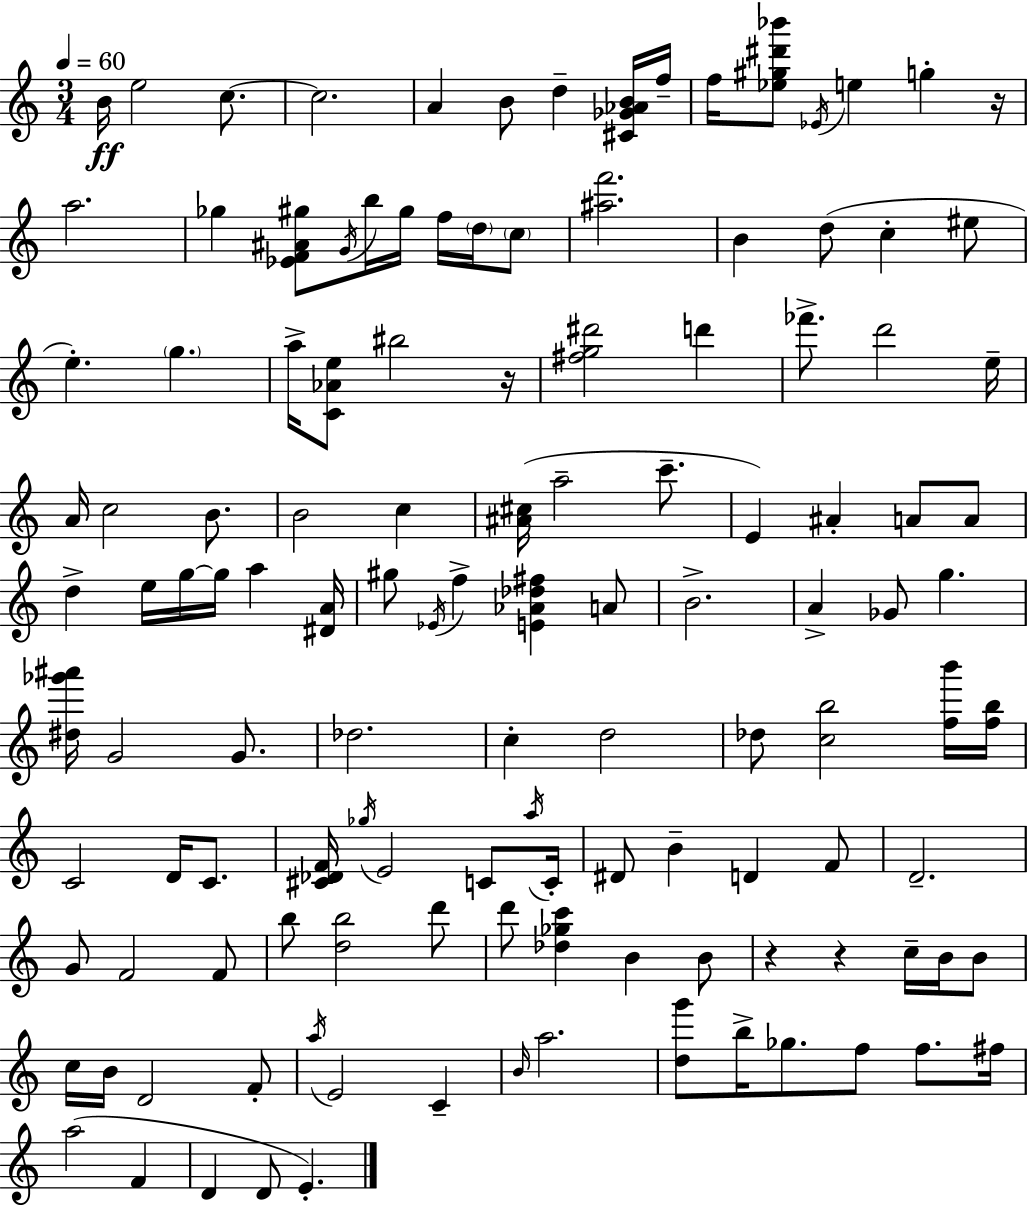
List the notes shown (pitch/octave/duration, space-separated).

B4/s E5/h C5/e. C5/h. A4/q B4/e D5/q [C#4,Gb4,Ab4,B4]/s F5/s F5/s [Eb5,G#5,D#6,Bb6]/e {Eb4/s} E5/q G5/q R/s A5/h. Gb5/q [Eb4,F4,A#4,G#5]/e {G4/s} B5/s G#5/s F5/s D5/s C5/e [A#5,F6]/h. B4/q D5/e C5/q E#5/e E5/q. G5/q. A5/s [C4,Ab4,E5]/e B#5/h R/s [F#5,G5,D#6]/h D6/q Fb6/e. D6/h E5/s A4/s C5/h B4/e. B4/h C5/q [A#4,C#5]/s A5/h C6/e. E4/q A#4/q A4/e A4/e D5/q E5/s G5/s G5/s A5/q [D#4,A4]/s G#5/e {Eb4/s} F5/q [E4,Ab4,Db5,F#5]/q A4/e B4/h. A4/q Gb4/e G5/q. [D#5,Gb6,A#6]/s G4/h G4/e. Db5/h. C5/q D5/h Db5/e [C5,B5]/h [F5,B6]/s [F5,B5]/s C4/h D4/s C4/e. [C#4,Db4,F4]/s {Gb5/s} E4/h C4/e {A5/s} C4/s D#4/e B4/q D4/q F4/e D4/h. G4/e F4/h F4/e B5/e [D5,B5]/h D6/e D6/e [Db5,Gb5,C6]/q B4/q B4/e R/q R/q C5/s B4/s B4/e C5/s B4/s D4/h F4/e {A5/s} E4/h C4/q {B4/s} A5/h. [D5,G6]/e B5/s Gb5/e. F5/e F5/e. F#5/s A5/h F4/q D4/q D4/e E4/q.